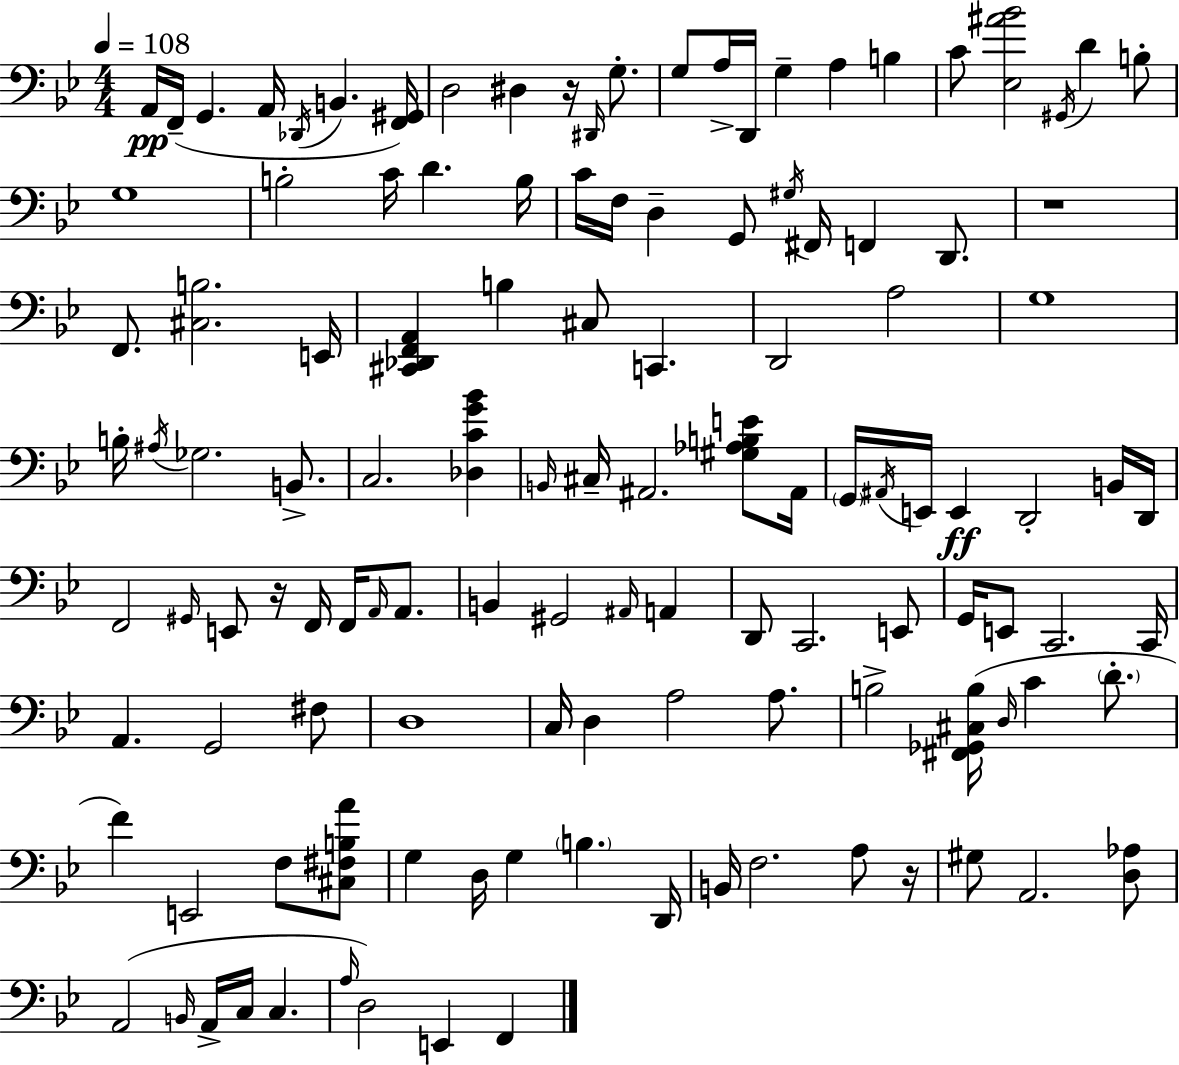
A2/s F2/s G2/q. A2/s {Db2/s} B2/q. [F2,G#2]/s D3/h D#3/q R/s {D#2/s} G3/e. G3/e A3/s D2/s G3/q A3/q B3/q C4/e [Eb3,A#4,Bb4]/h {G#2/s} D4/q B3/e G3/w B3/h C4/s D4/q. B3/s C4/s F3/s D3/q G2/e {G#3/s} F#2/s F2/q D2/e. R/w F2/e. [C#3,B3]/h. E2/s [C#2,Db2,F2,A2]/q B3/q C#3/e C2/q. D2/h A3/h G3/w B3/s {A#3/s} Gb3/h. B2/e. C3/h. [Db3,C4,G4,Bb4]/q {B2/s} C#3/s A#2/h. [G#3,Ab3,B3,E4]/e A#2/s G2/s {A#2/s} E2/s E2/q D2/h B2/s D2/s F2/h {G#2/s} E2/e R/s F2/s F2/s {A2/s} A2/e. B2/q G#2/h {A#2/s} A2/q D2/e C2/h. E2/e G2/s E2/e C2/h. C2/s A2/q. G2/h F#3/e D3/w C3/s D3/q A3/h A3/e. B3/h [F#2,Gb2,C#3,B3]/s {D3/s} C4/q D4/e. F4/q E2/h F3/e [C#3,F#3,B3,A4]/e G3/q D3/s G3/q B3/q. D2/s B2/s F3/h. A3/e R/s G#3/e A2/h. [D3,Ab3]/e A2/h {B2/s} A2/s C3/s C3/q. {A3/s} D3/h E2/q F2/q